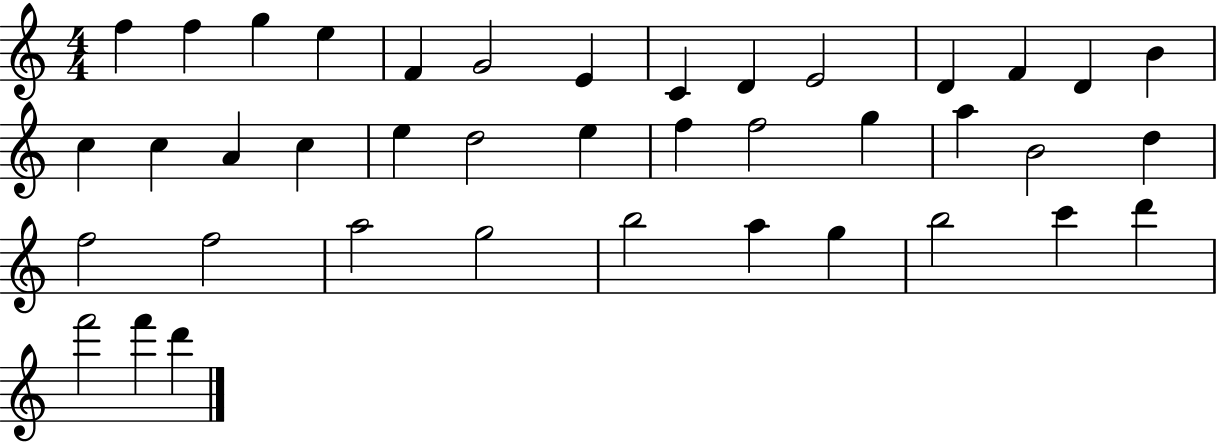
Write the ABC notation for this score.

X:1
T:
M:4/4
L:1/8
K:C
f2 f2 g2 e2 | F2 G4 E2 | C2 D2 E4 | D2 F2 D2 B2 |
c2 c2 A2 c2 | e2 d4 e2 | f2 f4 g2 | a2 B4 d2 |
f4 f4 | a4 g4 | b4 a2 g2 | b4 c'2 d'2 |
f'4 f'2 d'2 |]